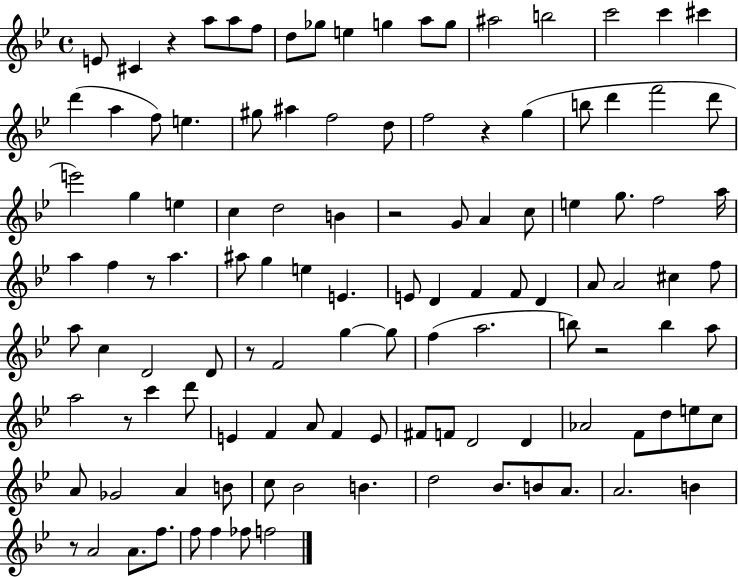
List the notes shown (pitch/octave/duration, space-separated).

E4/e C#4/q R/q A5/e A5/e F5/e D5/e Gb5/e E5/q G5/q A5/e G5/e A#5/h B5/h C6/h C6/q C#6/q D6/q A5/q F5/e E5/q. G#5/e A#5/q F5/h D5/e F5/h R/q G5/q B5/e D6/q F6/h D6/e E6/h G5/q E5/q C5/q D5/h B4/q R/h G4/e A4/q C5/e E5/q G5/e. F5/h A5/s A5/q F5/q R/e A5/q. A#5/e G5/q E5/q E4/q. E4/e D4/q F4/q F4/e D4/q A4/e A4/h C#5/q F5/e A5/e C5/q D4/h D4/e R/e F4/h G5/q G5/e F5/q A5/h. B5/e R/h B5/q A5/e A5/h R/e C6/q D6/e E4/q F4/q A4/e F4/q E4/e F#4/e F4/e D4/h D4/q Ab4/h F4/e D5/e E5/e C5/e A4/e Gb4/h A4/q B4/e C5/e Bb4/h B4/q. D5/h Bb4/e. B4/e A4/e. A4/h. B4/q R/e A4/h A4/e. F5/e. F5/e F5/q Fb5/e F5/h